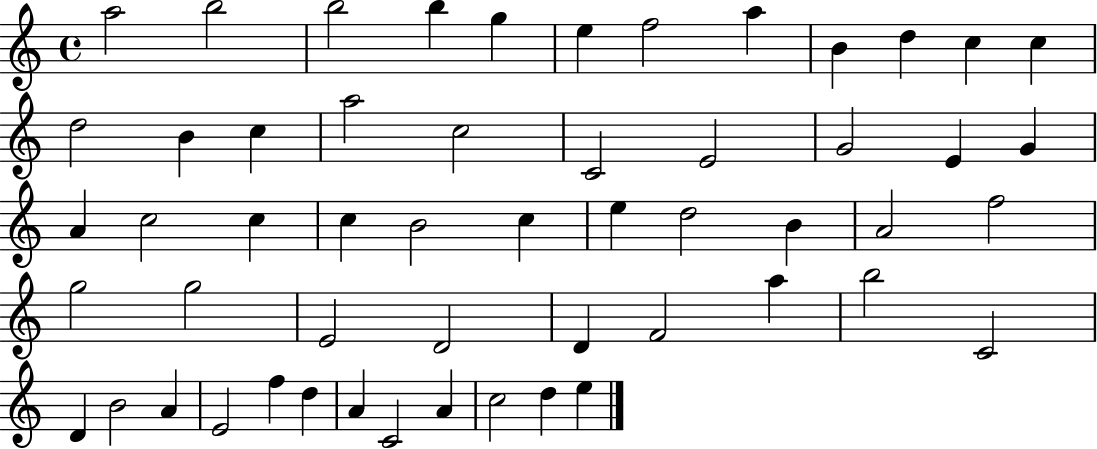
A5/h B5/h B5/h B5/q G5/q E5/q F5/h A5/q B4/q D5/q C5/q C5/q D5/h B4/q C5/q A5/h C5/h C4/h E4/h G4/h E4/q G4/q A4/q C5/h C5/q C5/q B4/h C5/q E5/q D5/h B4/q A4/h F5/h G5/h G5/h E4/h D4/h D4/q F4/h A5/q B5/h C4/h D4/q B4/h A4/q E4/h F5/q D5/q A4/q C4/h A4/q C5/h D5/q E5/q